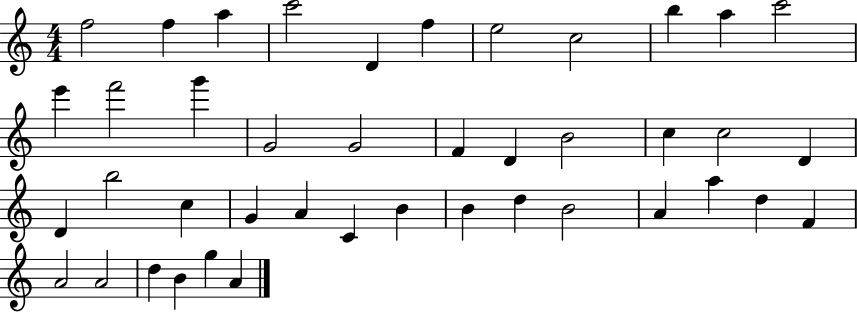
{
  \clef treble
  \numericTimeSignature
  \time 4/4
  \key c \major
  f''2 f''4 a''4 | c'''2 d'4 f''4 | e''2 c''2 | b''4 a''4 c'''2 | \break e'''4 f'''2 g'''4 | g'2 g'2 | f'4 d'4 b'2 | c''4 c''2 d'4 | \break d'4 b''2 c''4 | g'4 a'4 c'4 b'4 | b'4 d''4 b'2 | a'4 a''4 d''4 f'4 | \break a'2 a'2 | d''4 b'4 g''4 a'4 | \bar "|."
}